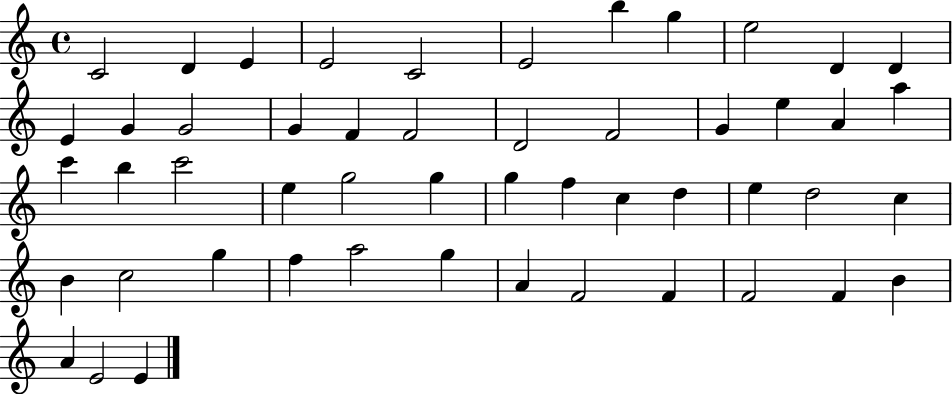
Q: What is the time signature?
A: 4/4